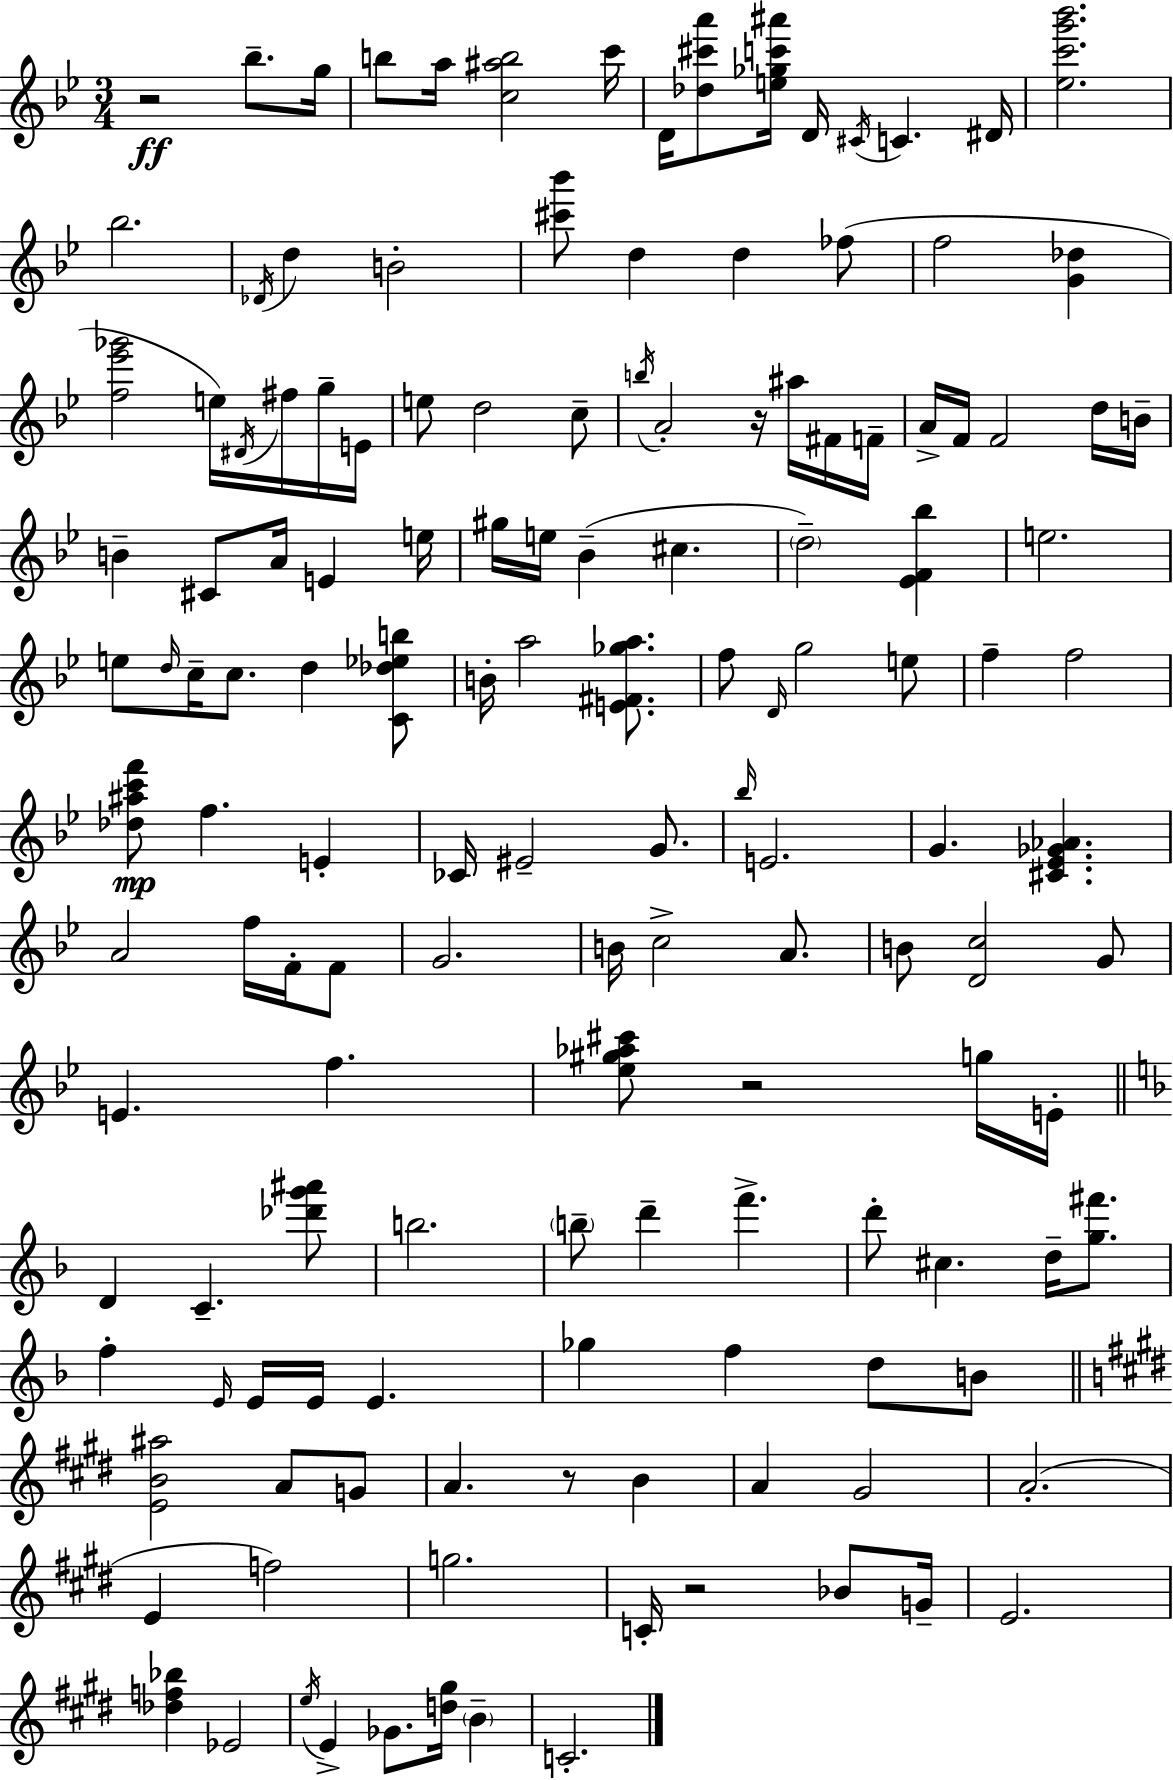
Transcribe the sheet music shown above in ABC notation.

X:1
T:
M:3/4
L:1/8
K:Bb
!ff!z4 !tenuto!b3/2 g/2 | =b a/2 [c^a=b]4 c'/2 | D/2 [_d^c'a'] [=e_g=c'^a']/2 =D/2 {/^C/2} =C3 ^D/2 | [ec'g'b']6 |
b6 | {/_D/2} =d2 .=B4 | [^c'b'] d2 d2 (_f | f4 [G_d]2 |
[fe'_g']4 =e/2) {/^D/2} ^f/2 !tenuto!=g/2 =E/2 | =e d4 !tenuto!c | {/=b/2} .A4 z/2 ^a/2 ^F/2 !tenuto!=F/2 | !accent!A/2 F/2 F4 d/2 !tenuto!=B/2 |
!tenuto!=B2 ^C A/2 =E2 =e/2 | ^g/2 =e/2 (!tenuto!B2 ^c3 | !tenuto!d4) [EFb]2 | =e6 |
=e {d/2} !tenuto!c/2 c3/2 d2 [C_d_e=b] | .=B/2 a4 [=E^F_ga]3/2 | f {D/2} g4 =e | !tenuto!f2 f4 |
!mp![_d^ac'f'] f3 .=E2 | _C/2 !tenuto!^E4 G3/2 | {b/2} =E6 | G3 [^CE_G_A]3 |
A4 f/2 .F/2 F | G6 | =B/2 !accent!c4 A3/2 | =B [Dc]4 G |
=E3 f3 | [e^g_a^c'] z4 =g/2 .=E/2 ||
K:Dm
D2 !tenuto!C3 [_d'g'^a'] | =b6 | !tenuto!=b !tenuto!d'2 !accent!f'3 | .d' ^c3 !tenuto!d/2 [g^f']3/2 |
.f2 {E/2} E/2 E/2 E3 | _g2 f2 d =B ||
K:E
[EB^a]4 =A =G | A3 z B2 | A2 G4 | (.A6 |
E2 =f4) | =g6 | .=C/2 z4 _B !tenuto!=G/2 | E6 |
[_d=f_b]2 _E4 | {/e/2} !accent!E2 _G3/2 [=d^g]/2 !tenuto!B2 | .=C6 |]